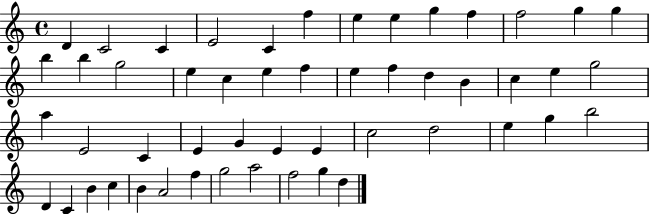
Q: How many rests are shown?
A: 0